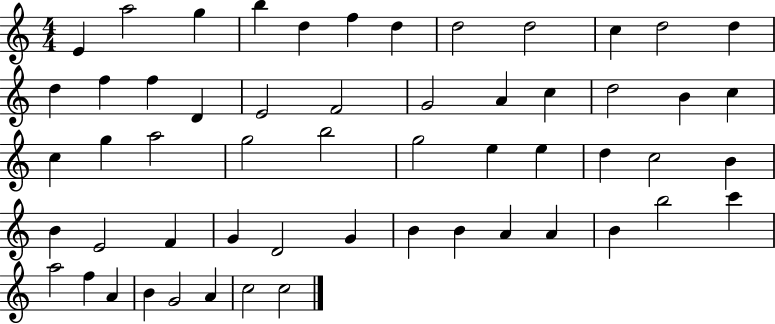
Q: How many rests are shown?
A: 0